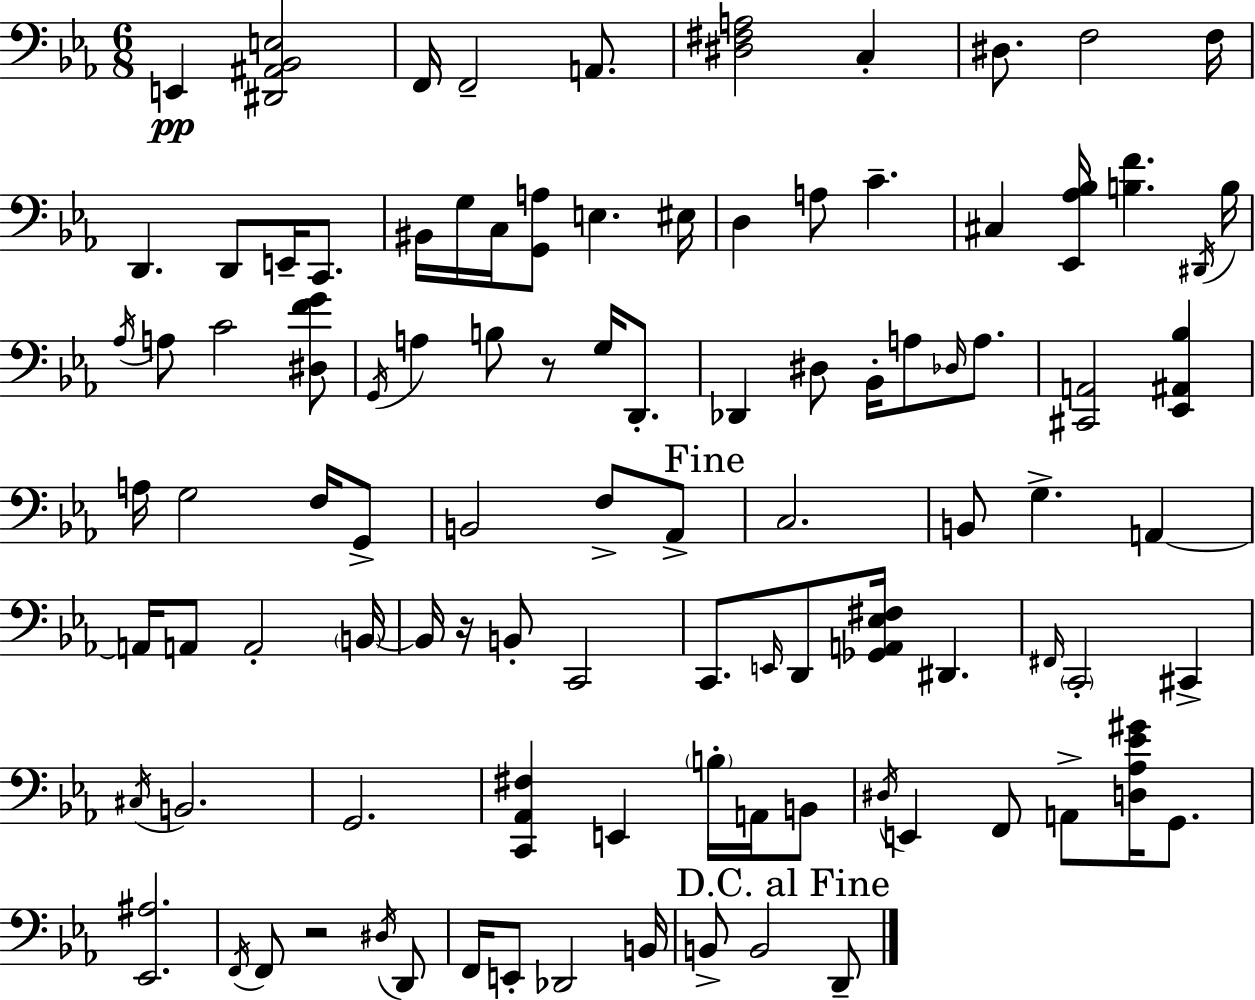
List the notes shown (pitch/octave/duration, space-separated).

E2/q [D#2,A#2,Bb2,E3]/h F2/s F2/h A2/e. [D#3,F#3,A3]/h C3/q D#3/e. F3/h F3/s D2/q. D2/e E2/s C2/e. B#2/s G3/s C3/s [G2,A3]/e E3/q. E#3/s D3/q A3/e C4/q. C#3/q [Eb2,Ab3,Bb3]/s [B3,F4]/q. {D#2/s} B3/s {Ab3/s} A3/e C4/h [D#3,F4,G4]/e {G2/s} A3/q B3/e R/e G3/s D2/e. Db2/q D#3/e Bb2/s A3/e {Db3/s} A3/e. [C#2,A2]/h [Eb2,A#2,Bb3]/q A3/s G3/h F3/s G2/e B2/h F3/e Ab2/e C3/h. B2/e G3/q. A2/q A2/s A2/e A2/h B2/s B2/s R/s B2/e C2/h C2/e. {E2/s} D2/e [Gb2,A2,Eb3,F#3]/s D#2/q. {F#2/s} C2/h C#2/q {C#3/s} B2/h. G2/h. [C2,Ab2,F#3]/q E2/q B3/s A2/s B2/e {D#3/s} E2/q F2/e A2/e [D3,Ab3,Eb4,G#4]/s G2/e. [Eb2,A#3]/h. {F2/s} F2/e R/h {D#3/s} D2/e F2/s E2/e Db2/h B2/s B2/e B2/h D2/e